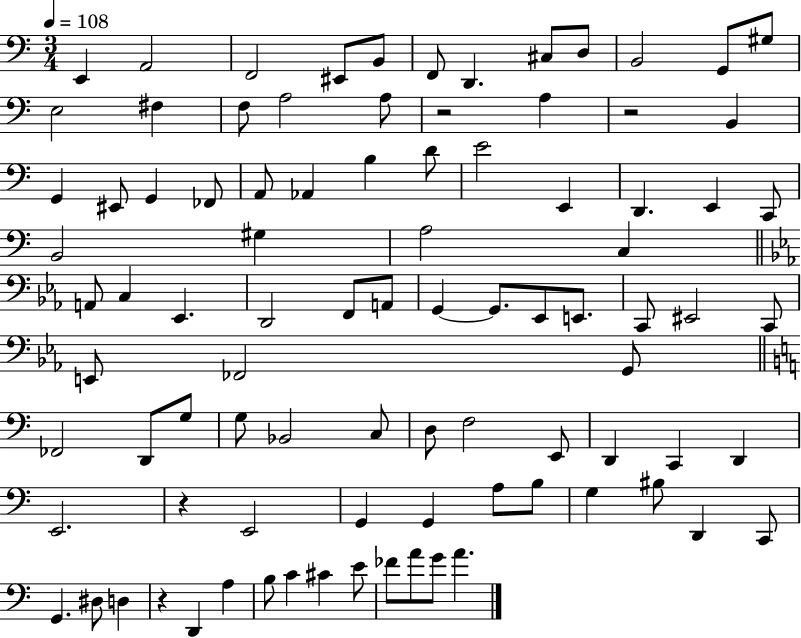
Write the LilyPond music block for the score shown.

{
  \clef bass
  \numericTimeSignature
  \time 3/4
  \key c \major
  \tempo 4 = 108
  e,4 a,2 | f,2 eis,8 b,8 | f,8 d,4. cis8 d8 | b,2 g,8 gis8 | \break e2 fis4 | f8 a2 a8 | r2 a4 | r2 b,4 | \break g,4 eis,8 g,4 fes,8 | a,8 aes,4 b4 d'8 | e'2 e,4 | d,4. e,4 c,8 | \break b,2 gis4 | a2 c4 | \bar "||" \break \key ees \major a,8 c4 ees,4. | d,2 f,8 a,8 | g,4~ g,8. ees,8 e,8. | c,8 eis,2 c,8 | \break e,8 fes,2 g,8 | \bar "||" \break \key c \major fes,2 d,8 g8 | g8 bes,2 c8 | d8 f2 e,8 | d,4 c,4 d,4 | \break e,2. | r4 e,2 | g,4 g,4 a8 b8 | g4 bis8 d,4 c,8 | \break g,4. dis8 d4 | r4 d,4 a4 | b8 c'4 cis'4 e'8 | fes'8 a'8 g'8 a'4. | \break \bar "|."
}